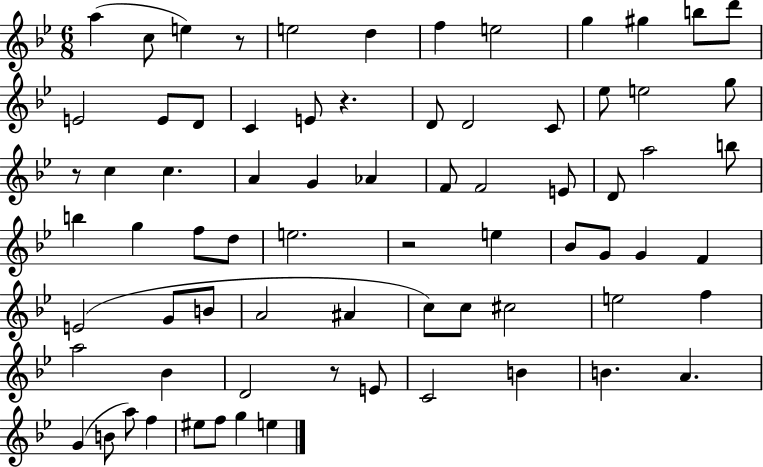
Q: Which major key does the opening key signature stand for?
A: Bb major